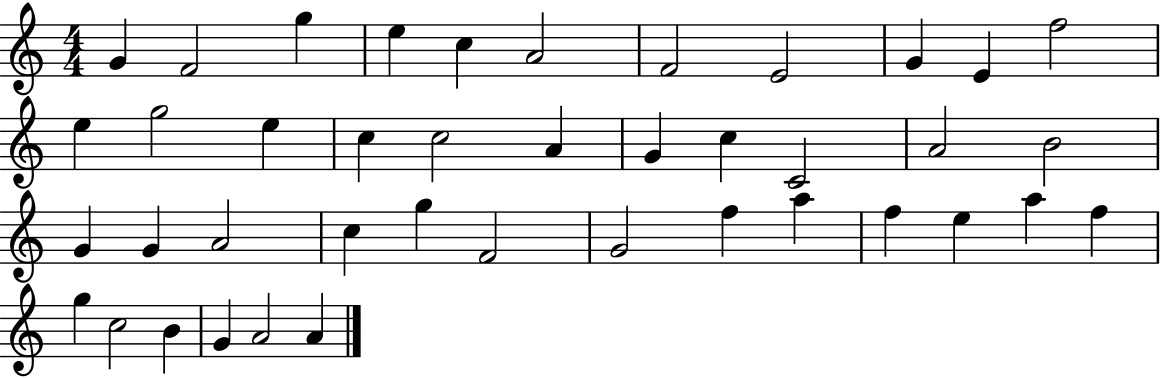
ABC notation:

X:1
T:
M:4/4
L:1/8
K:C
G2 F4 g2 | e2 c2 A4 | F4 E4 | G2 E2 f4 |
e2 g4 e2 | c2 c4 A2 | G2 c2 C4 | A4 B4 |
G2 G2 A4 | c2 g2 F4 | G4 f2 a2 | f2 e2 a2 f2 |
g2 c4 B2 | G2 A4 A2 |]